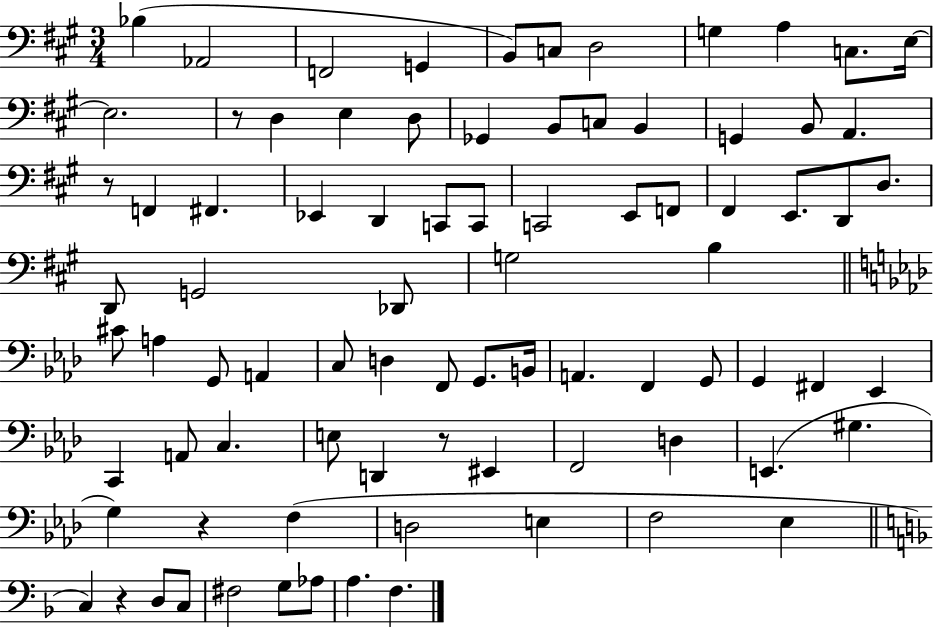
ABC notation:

X:1
T:
M:3/4
L:1/8
K:A clef=bass
(_B,2 _A,,4 | =F,,4 =G,,2 | B,,) =C, D,4 | =G,2 A,2 =C,3/2 E,/2- |
E,6 | z D,2 E,2 D, | _G,,2 B,, =C, B,,2 | =G,,2 B,, A,,3 |
z =F,,2 ^F,,3 | _E,,2 D,,2 =C,, =C,, | =C,,4 E,, =F,, | F,,2 E,,3/2 D,, D,3/2 |
D,, =G,,4 _D,, | =G,4 B,2 ||
K:Ab clef=bass
^C =A,2 G,, =A,,2 | C, =D,2 F,, G,,3/2 =B,,/2 | =A,,3 F,,2 G,, | G,,2 ^F,,2 E,,2 |
C,,2 =A,, C,3 | =E, =D,,2 z ^E,,2 | F,,4 =D,2 | (=E,,3 ^G,3 |
G,2) z2 (F,2 | =D,4 =E,2 | F,4 E,2 ||
K:Dm clef=bass
C,2) z2 D, C, | ^F,4 G, _A, | A,3 F,3 |]